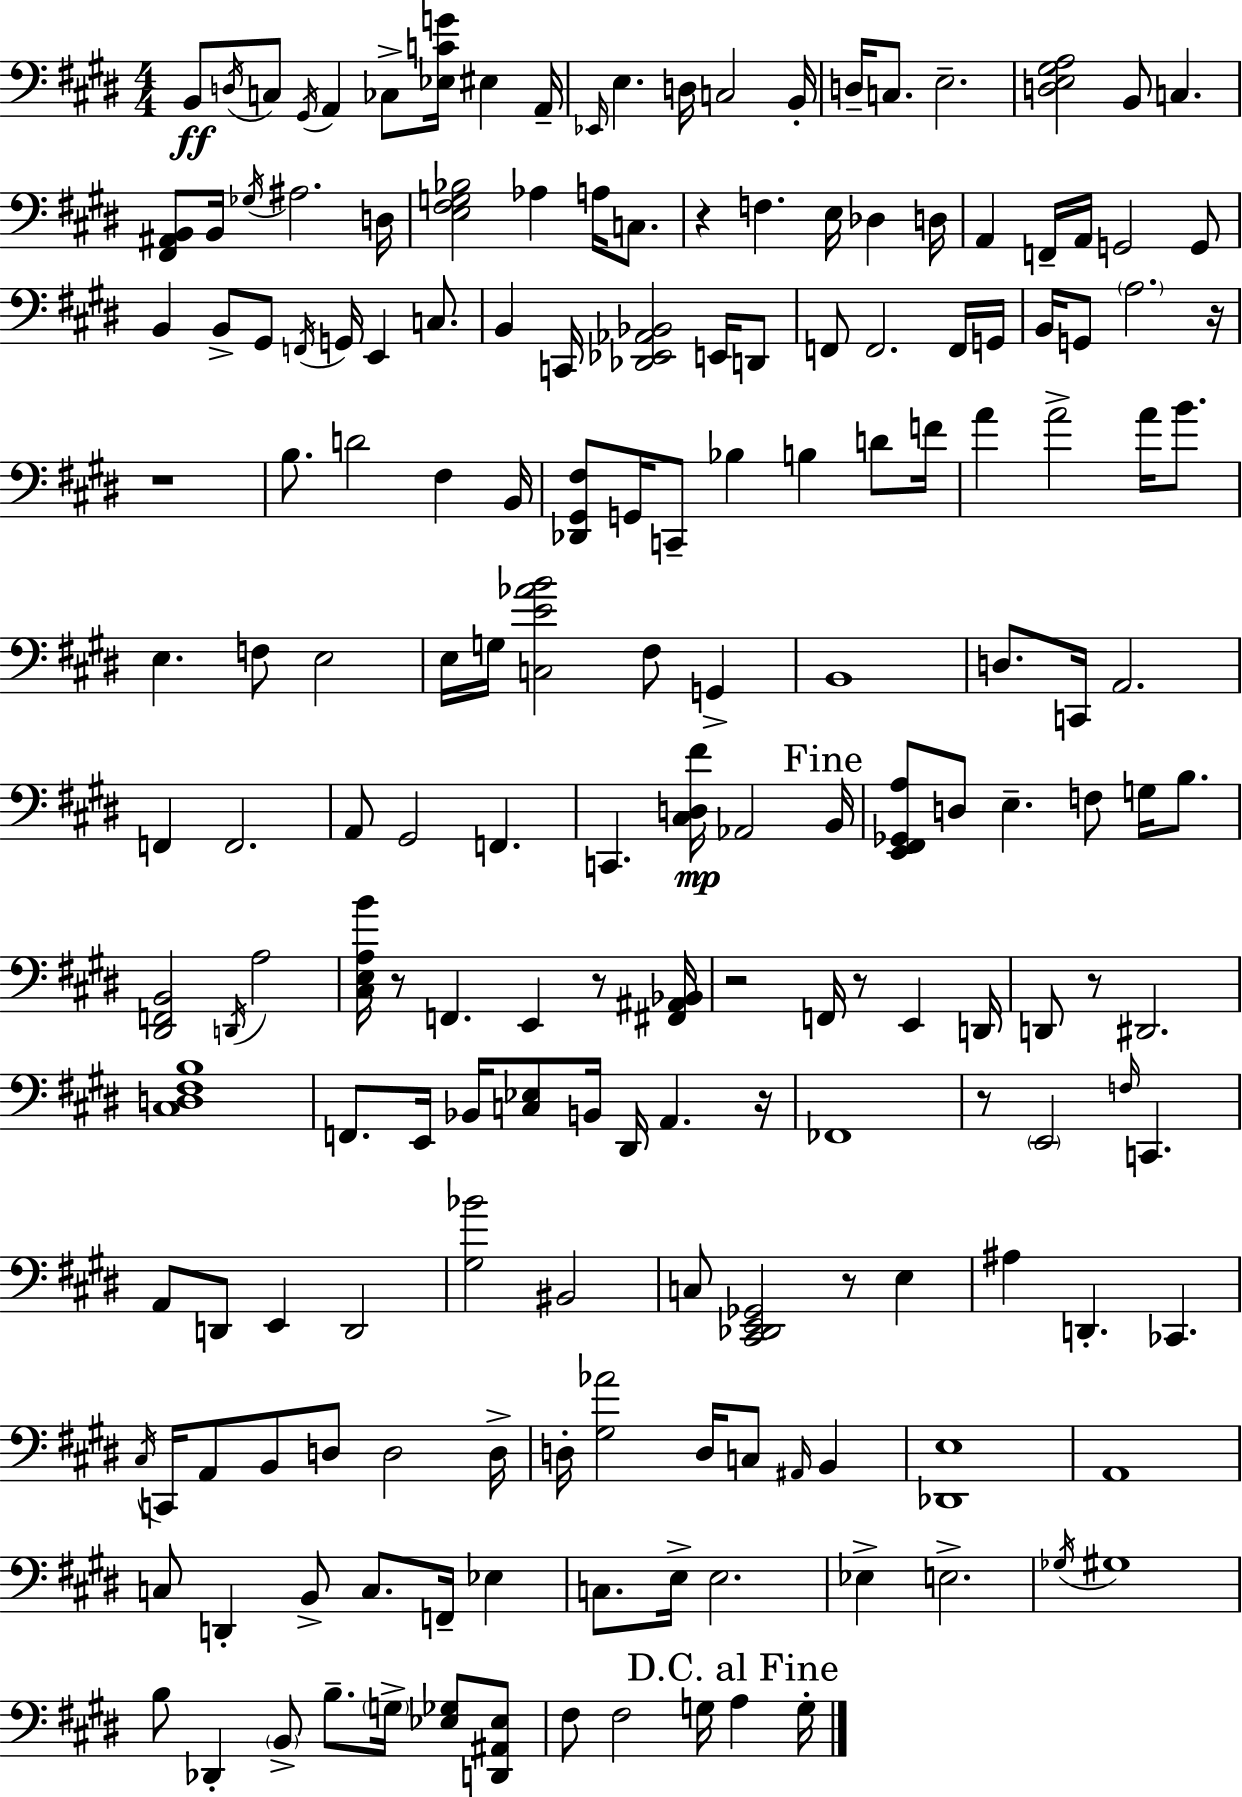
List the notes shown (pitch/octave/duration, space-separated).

B2/e {D3/s} C3/e {G#2/s} A2/q Cb3/e [Eb3,C4,G4]/s E#3/q A2/s {Eb2/s} E3/q. D3/s C3/h B2/s D3/s C3/e. E3/h. [D3,E3,G#3,A3]/h B2/e C3/q. [F#2,A#2,B2]/e B2/s {Gb3/s} A#3/h. D3/s [E3,F#3,G3,Bb3]/h Ab3/q A3/s C3/e. R/q F3/q. E3/s Db3/q D3/s A2/q F2/s A2/s G2/h G2/e B2/q B2/e G#2/e {F2/s} G2/s E2/q C3/e. B2/q C2/s [Db2,Eb2,Ab2,Bb2]/h E2/s D2/e F2/e F2/h. F2/s G2/s B2/s G2/e A3/h. R/s R/w B3/e. D4/h F#3/q B2/s [Db2,G#2,F#3]/e G2/s C2/e Bb3/q B3/q D4/e F4/s A4/q A4/h A4/s B4/e. E3/q. F3/e E3/h E3/s G3/s [C3,E4,Ab4,B4]/h F#3/e G2/q B2/w D3/e. C2/s A2/h. F2/q F2/h. A2/e G#2/h F2/q. C2/q. [C#3,D3,F#4]/s Ab2/h B2/s [E2,F#2,Gb2,A3]/e D3/e E3/q. F3/e G3/s B3/e. [D#2,F2,B2]/h {D2/s} A3/h [C#3,E3,A3,B4]/s R/e F2/q. E2/q R/e [F#2,A#2,Bb2]/s R/h F2/s R/e E2/q D2/s D2/e R/e D#2/h. [C#3,D3,F#3,B3]/w F2/e. E2/s Bb2/s [C3,Eb3]/e B2/s D#2/s A2/q. R/s Fb2/w R/e E2/h {F3/s} C2/q. A2/e D2/e E2/q D2/h [G#3,Bb4]/h B#2/h C3/e [C#2,Db2,E2,Gb2]/h R/e E3/q A#3/q D2/q. Cb2/q. {C#3/s} C2/s A2/e B2/e D3/e D3/h D3/s D3/s [G#3,Ab4]/h D3/s C3/e {A#2/s} B2/q [Db2,E3]/w A2/w C3/e D2/q B2/e C3/e. F2/s Eb3/q C3/e. E3/s E3/h. Eb3/q E3/h. {Gb3/s} G#3/w B3/e Db2/q B2/e B3/e. G3/s [Eb3,Gb3]/e [D2,A#2,Eb3]/e F#3/e F#3/h G3/s A3/q G3/s